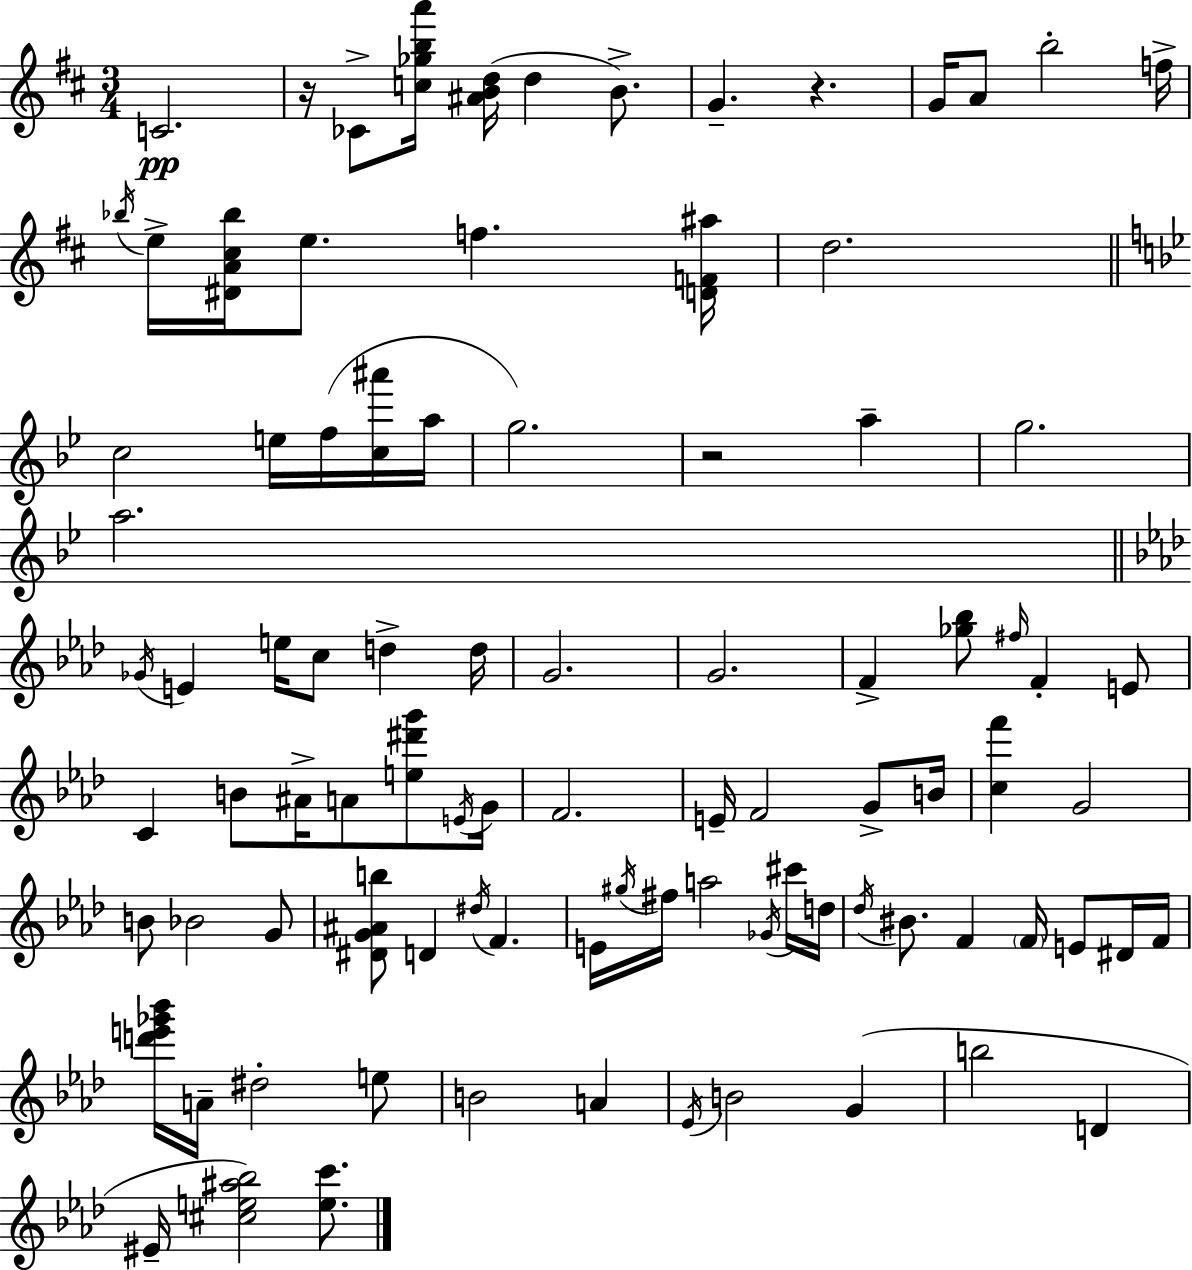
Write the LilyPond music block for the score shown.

{
  \clef treble
  \numericTimeSignature
  \time 3/4
  \key d \major
  c'2.\pp | r16 ces'8-> <c'' ges'' b'' a'''>16 <ais' b' d''>16( d''4 b'8.->) | g'4.-- r4. | g'16 a'8 b''2-. f''16-> | \break \acciaccatura { bes''16 } e''16-> <dis' a' cis'' bes''>16 e''8. f''4. <d' f' ais''>16 | d''2. | \bar "||" \break \key bes \major c''2 e''16 f''16( <c'' ais'''>16 a''16 | g''2.) | r2 a''4-- | g''2. | \break a''2. | \bar "||" \break \key aes \major \acciaccatura { ges'16 } e'4 e''16 c''8 d''4-> d''16 | g'2. | g'2. | f'4-> <ges'' bes''>8 \grace { fis''16 } f'4-. e'8 | \break c'4 b'8 ais'16-> a'8 <e'' dis''' g'''>8 \acciaccatura { e'16 } g'16 | f'2. | e'16-- f'2 g'8-> b'16 | <c'' f'''>4 g'2 | \break b'8 bes'2 g'8 | <dis' g' ais' b''>8 d'4 \acciaccatura { dis''16 } f'4. | e'16 \acciaccatura { gis''16 } fis''16 a''2 \acciaccatura { ges'16 } cis'''16 d''16 | \acciaccatura { des''16 } bis'8. f'4 \parenthesize f'16 e'8 dis'16 f'16 | \break <d''' e''' ges''' bes'''>16 a'16-- dis''2-. e''8 | b'2 a'4 | \acciaccatura { ees'16 } b'2 g'4( | b''2 d'4 | \break eis'16-- <cis'' e'' ais'' bes''>2) <e'' c'''>8. | \bar "|."
}